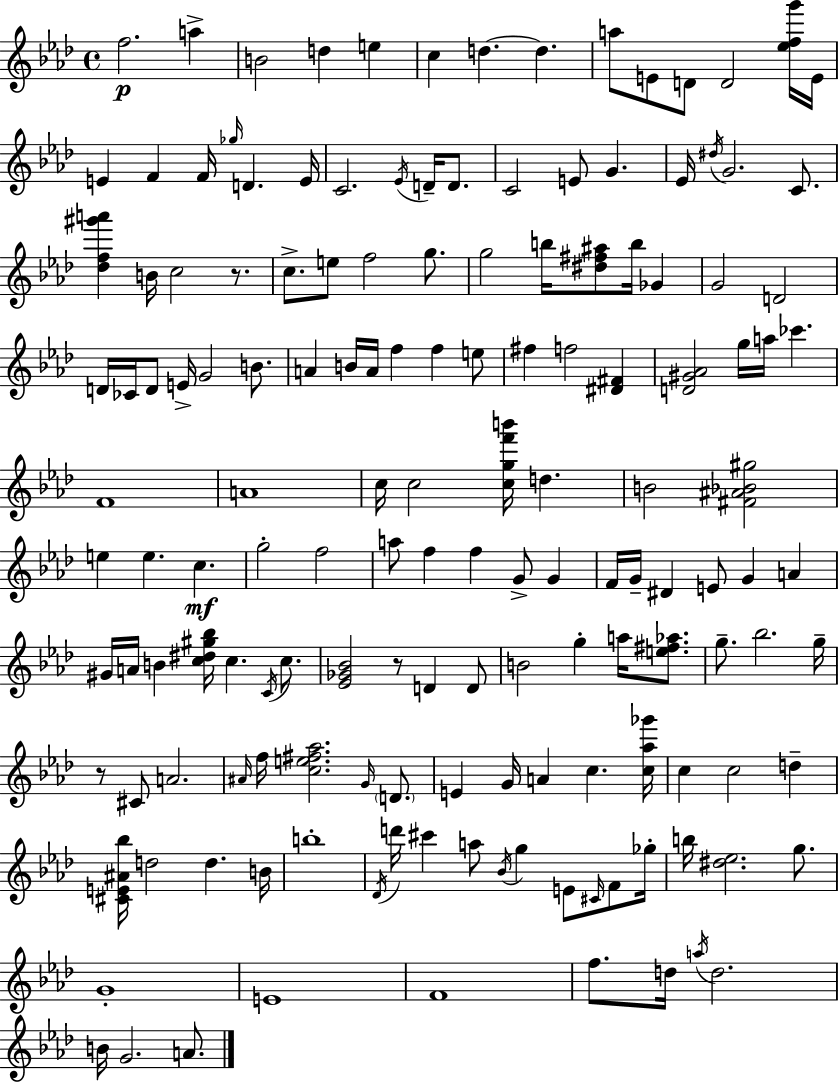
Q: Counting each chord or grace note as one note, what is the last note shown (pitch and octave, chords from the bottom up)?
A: A4